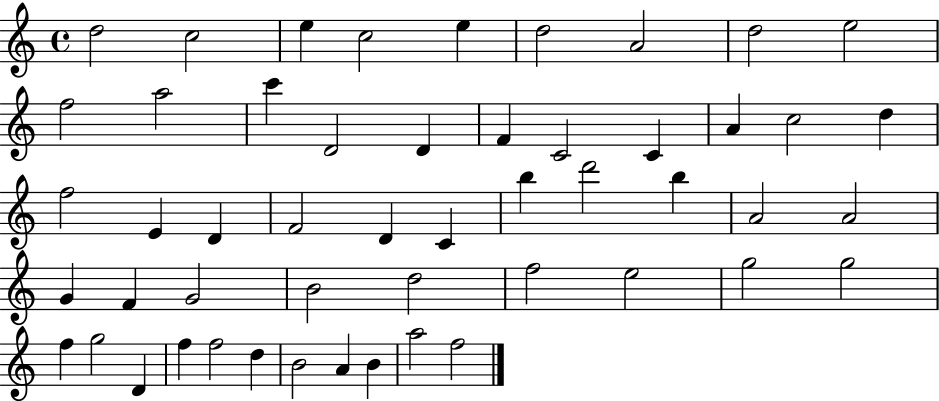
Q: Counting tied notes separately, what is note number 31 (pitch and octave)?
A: A4